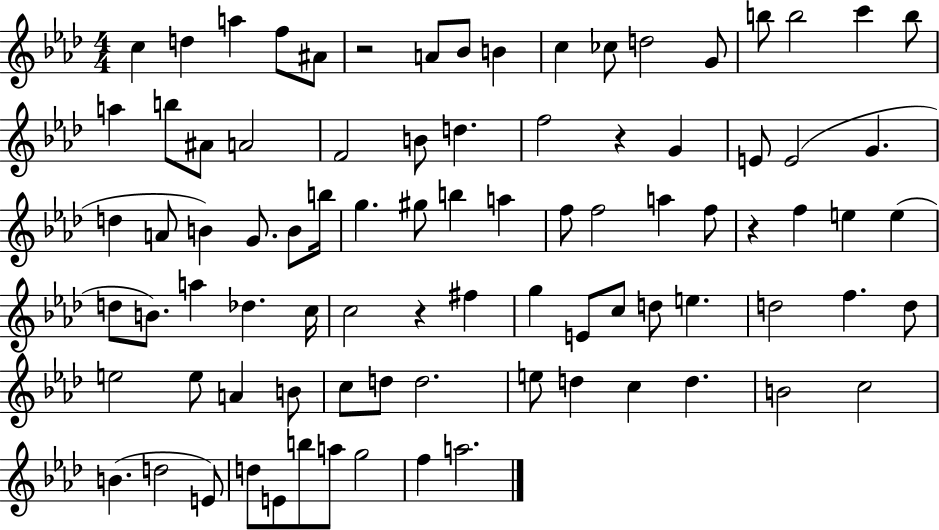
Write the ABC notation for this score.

X:1
T:
M:4/4
L:1/8
K:Ab
c2 =d2 =a2 f ^A | z4 =A B =B2 | c2 _c =d4 G | =b =b4 c'2 =b |
=a2 =b ^A =A4 | F4 =B =d3 | f4 z2 G2 | =E (=E4 G3 |
=d2 =A =B2) G3/2 =B =b/2 | g3 ^g =b2 =a2 | f f4 =a2 f | z2 f2 =e2 (=e2 |
=d =B3/2) =a2 _d3 c/2 | c4 z2 ^f2 | g2 =E c =d =e3 | =d4 f3 =d |
=e4 =e =A2 =B | c =d =d6 | =e =d2 c2 =d3 | =B4 c4 |
(=B3 =d4 =E) | =d =E =b =a g4 | f2 =a6 |]